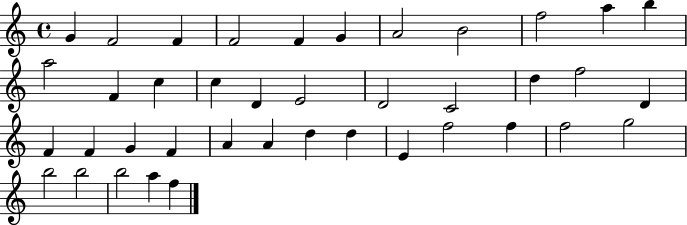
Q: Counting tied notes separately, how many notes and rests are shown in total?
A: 40